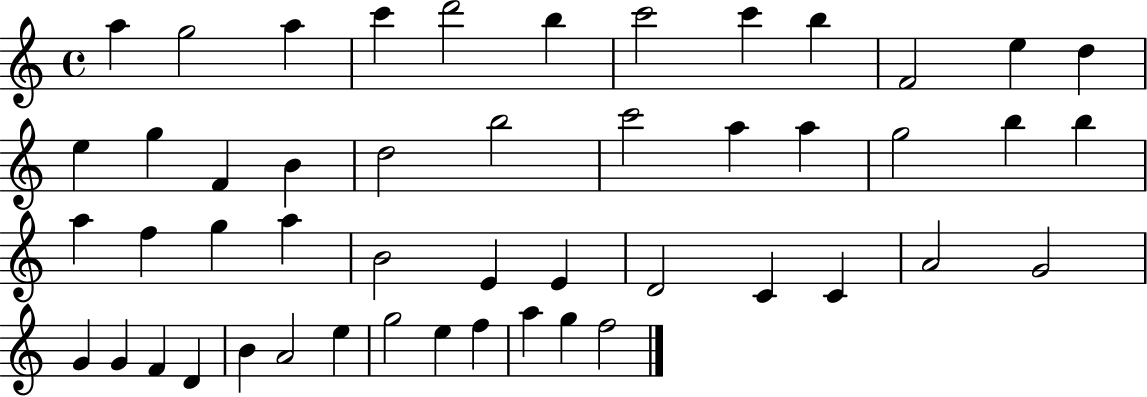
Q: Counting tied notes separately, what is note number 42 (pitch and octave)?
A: A4